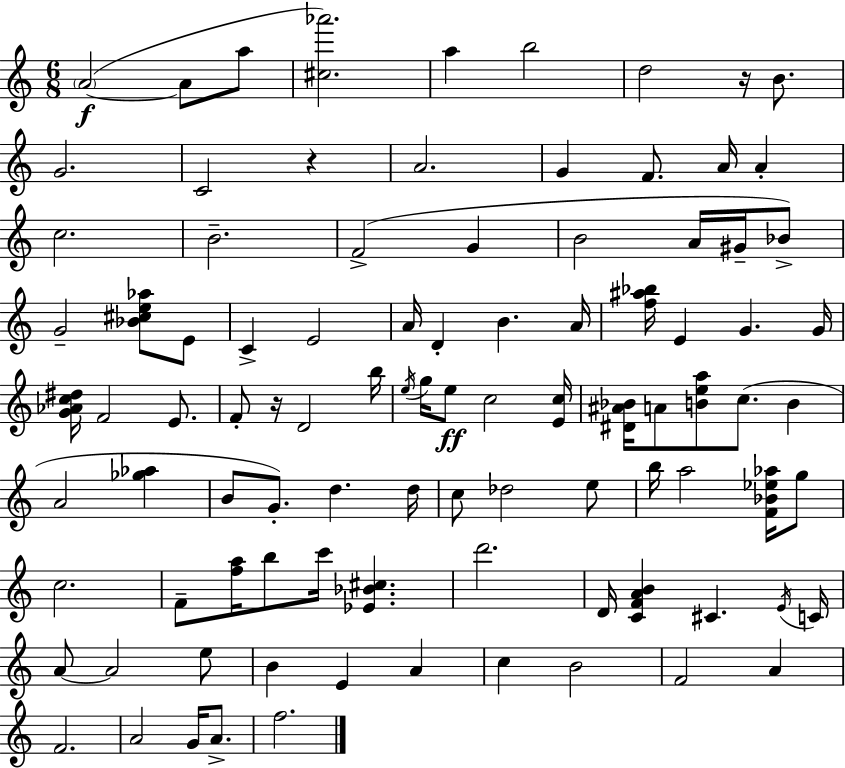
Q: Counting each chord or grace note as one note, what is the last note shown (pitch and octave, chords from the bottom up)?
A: F5